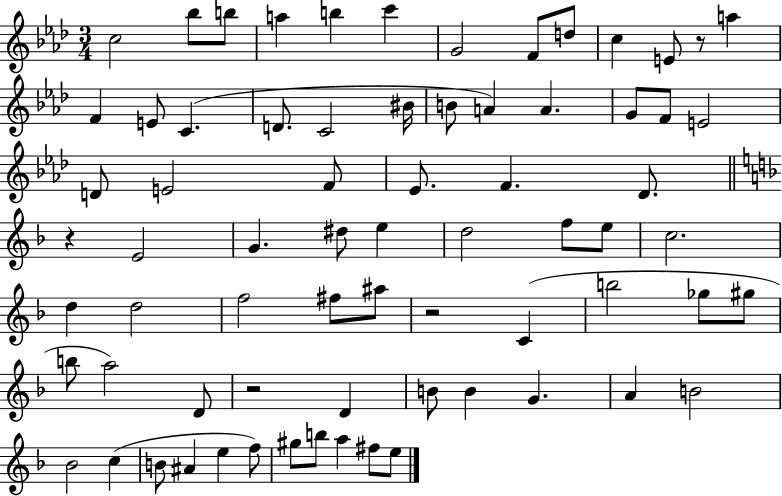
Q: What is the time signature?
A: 3/4